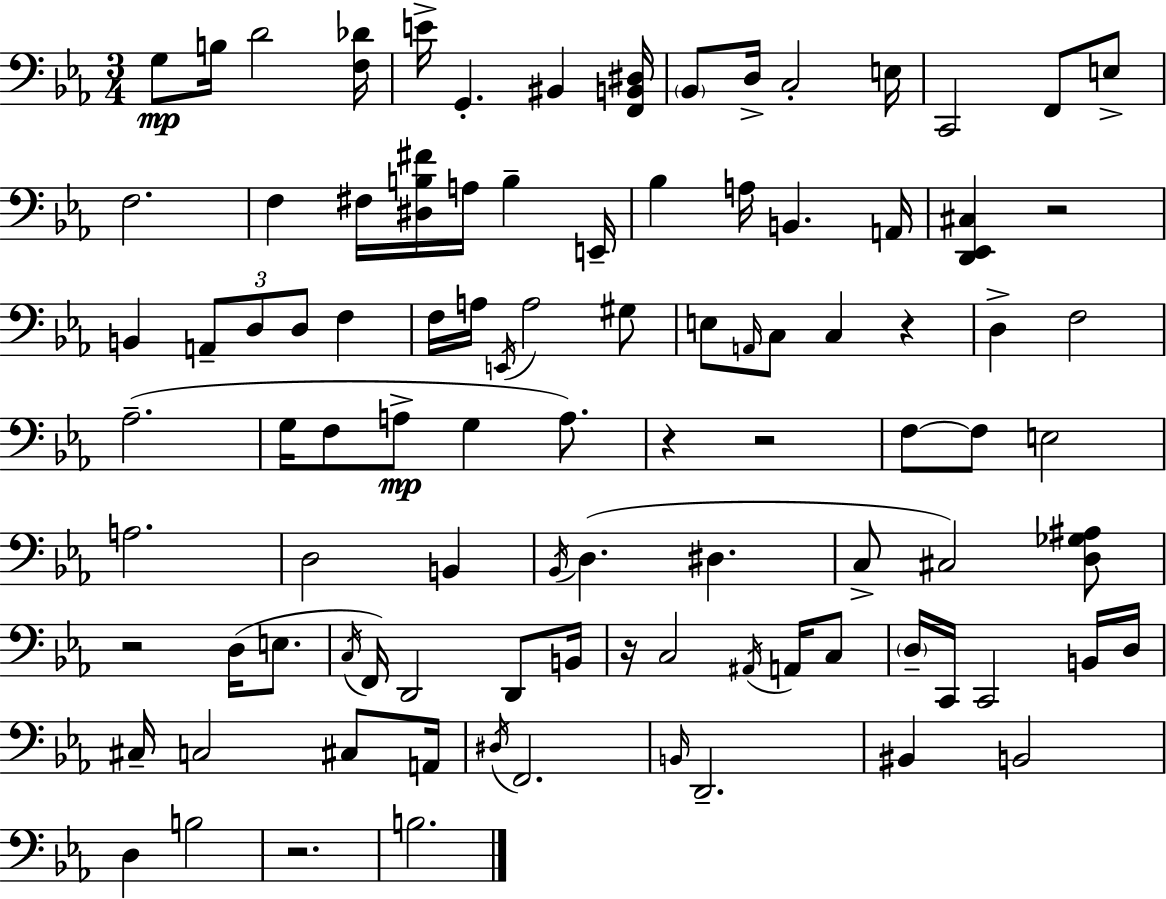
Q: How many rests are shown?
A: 7